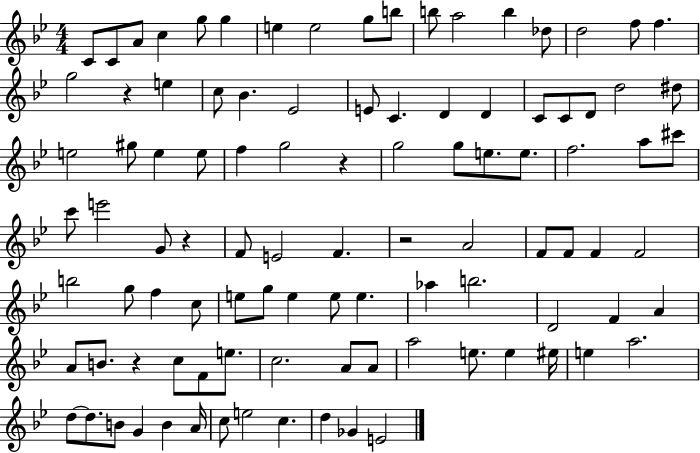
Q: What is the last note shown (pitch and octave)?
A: E4